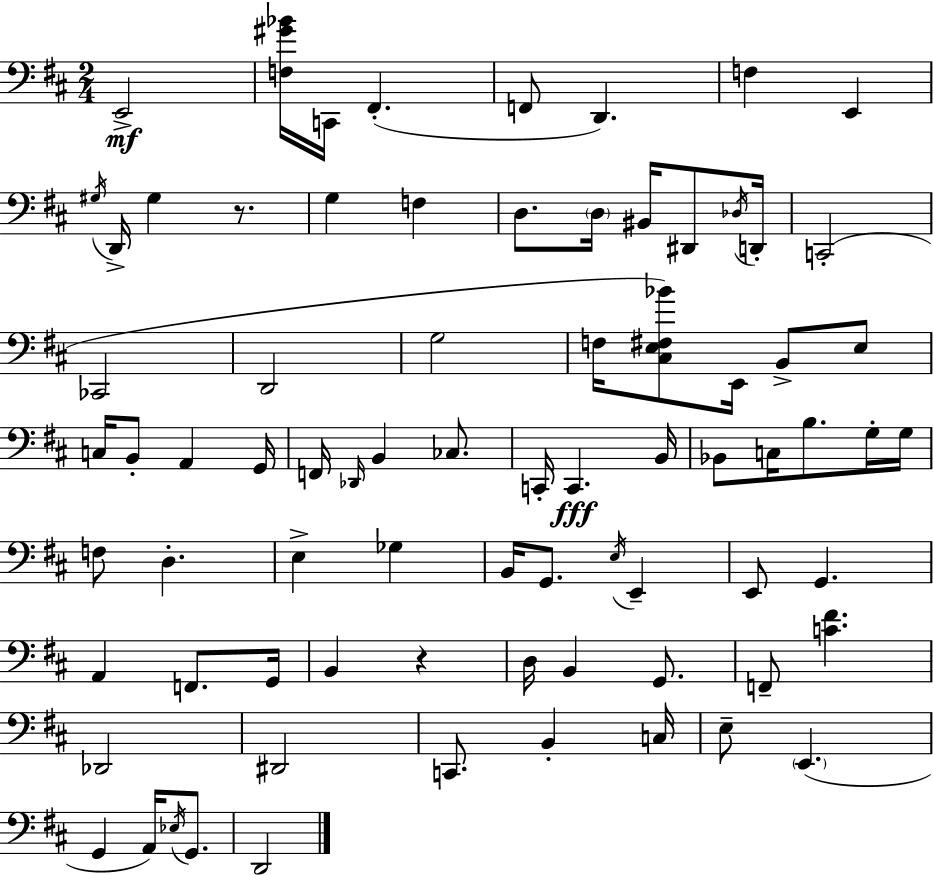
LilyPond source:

{
  \clef bass
  \numericTimeSignature
  \time 2/4
  \key d \major
  e,2->\mf | <f gis' bes'>16 c,16 fis,4.-.( | f,8 d,4.) | f4 e,4 | \break \acciaccatura { gis16 } d,16-> gis4 r8. | g4 f4 | d8. \parenthesize d16 bis,16 dis,8 \acciaccatura { des16 } d,16-. | c,2-.( | \break ces,2 | d,2 | g2 | f16 <cis e fis bes'>8) e,16 b,8-> e8 | \break c16 b,8-. a,4 g,16 | f,16 \grace { des,16 } b,4 ces8. | c,16-. c,4.\fff b,16 | bes,8 c16 b8. g16-. g16 | \break f8 d4.-. | e4-> ges4 | b,16 g,8. \acciaccatura { e16 } e,4-- | e,8 g,4. | \break a,4 f,8. g,16 | b,4 r4 | d16 b,4 g,8. | f,8-- <c' fis'>4. | \break des,2 | dis,2 | c,8. b,4-. c16 | e8-- \parenthesize e,4.( | \break g,4 a,16) \acciaccatura { ees16 } g,8. | d,2 | \bar "|."
}